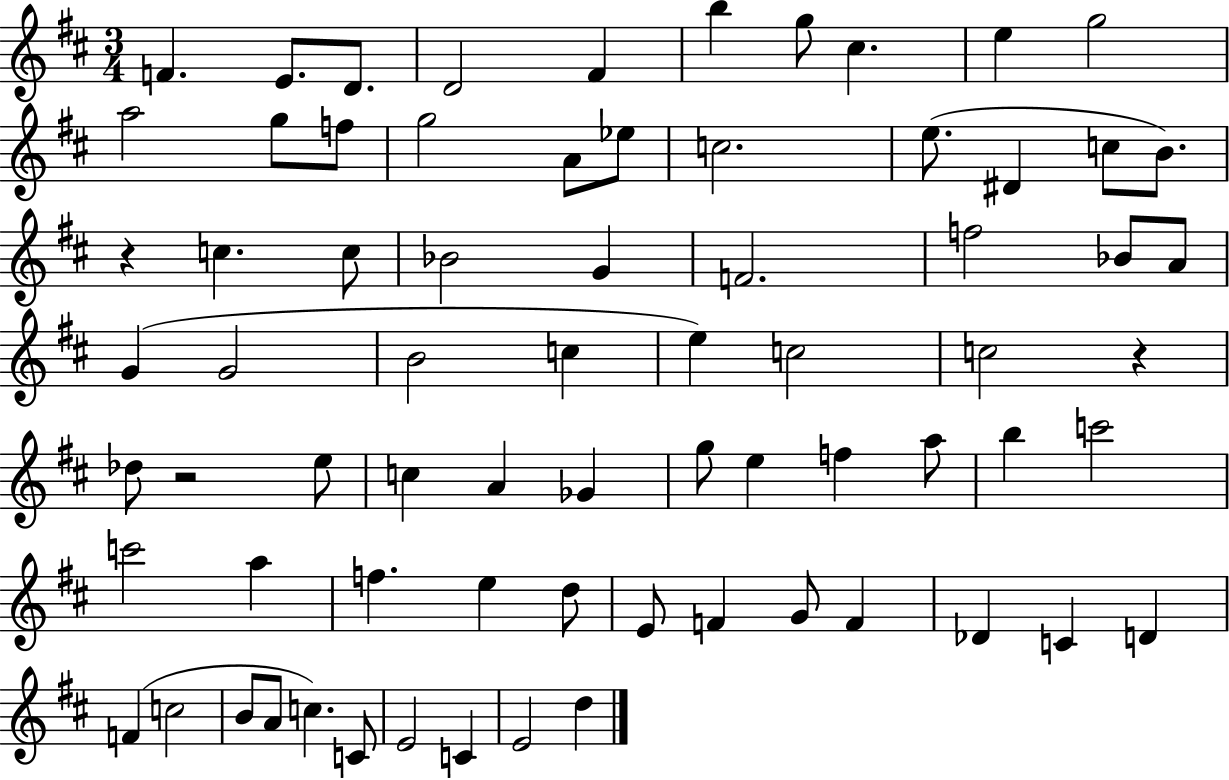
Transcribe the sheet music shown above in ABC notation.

X:1
T:
M:3/4
L:1/8
K:D
=F3 E3/2 D3/2 | D4 F2 | b2 g c3 | e2 g4 |
a4 g =f | g4 A _e | =c6 | (e3/2 ^D2 =c B3/2) |
z2 =c3 =c | _B4 G2 | =F6 | =f4 _B A |
(G2 G4 | B4 =c2 | e2) =c4 | =c4 z2 |
_d z4 e | =c2 A2 _G2 | g e2 =f2 a | b2 =c'4 |
=c'4 a2 | =f3 e2 d | E =F2 G =F2 | _D2 =C2 =D2 |
(=F2 =c4 | B A =c3) =C | E4 =C2 | E4 d2 |]